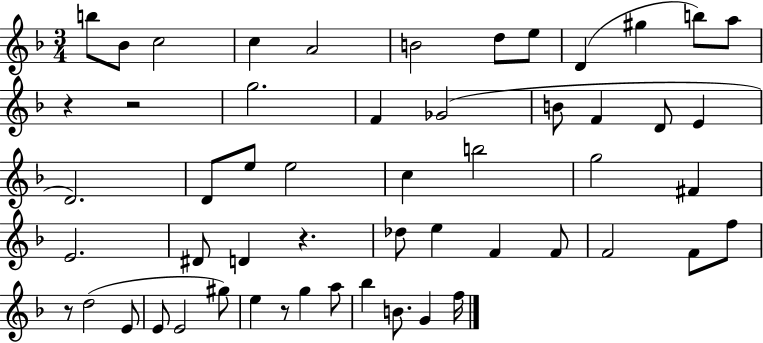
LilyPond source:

{
  \clef treble
  \numericTimeSignature
  \time 3/4
  \key f \major
  b''8 bes'8 c''2 | c''4 a'2 | b'2 d''8 e''8 | d'4( gis''4 b''8) a''8 | \break r4 r2 | g''2. | f'4 ges'2( | b'8 f'4 d'8 e'4 | \break d'2.) | d'8 e''8 e''2 | c''4 b''2 | g''2 fis'4 | \break e'2. | dis'8 d'4 r4. | des''8 e''4 f'4 f'8 | f'2 f'8 f''8 | \break r8 d''2( e'8 | e'8 e'2 gis''8) | e''4 r8 g''4 a''8 | bes''4 b'8. g'4 f''16 | \break \bar "|."
}